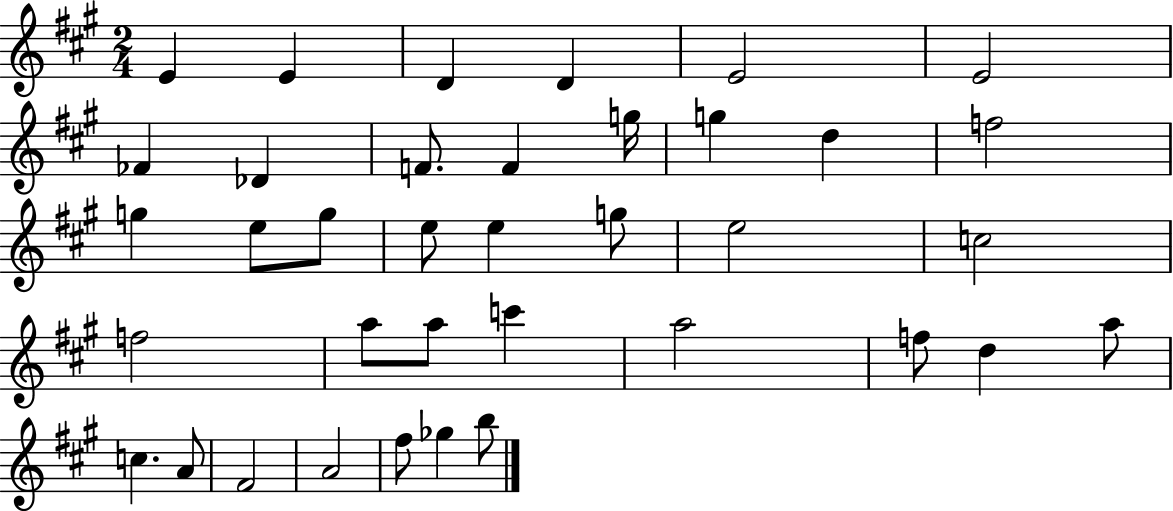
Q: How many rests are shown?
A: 0